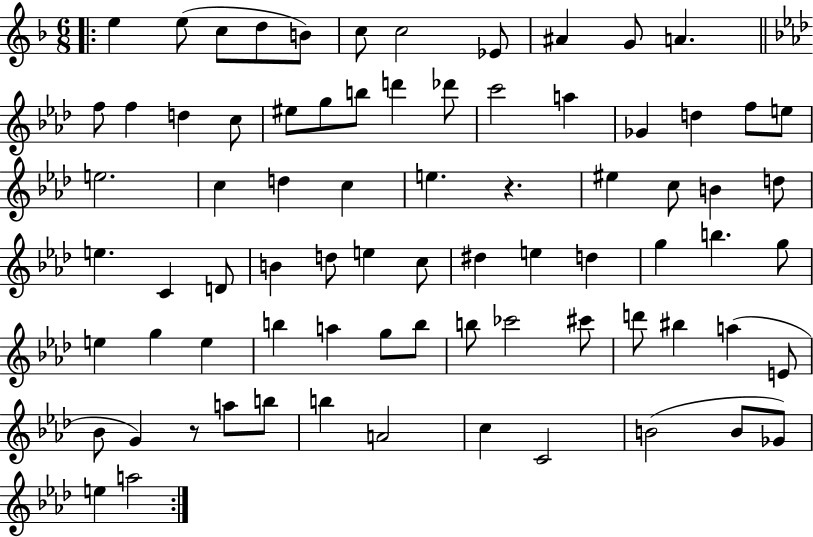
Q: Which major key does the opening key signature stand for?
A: F major